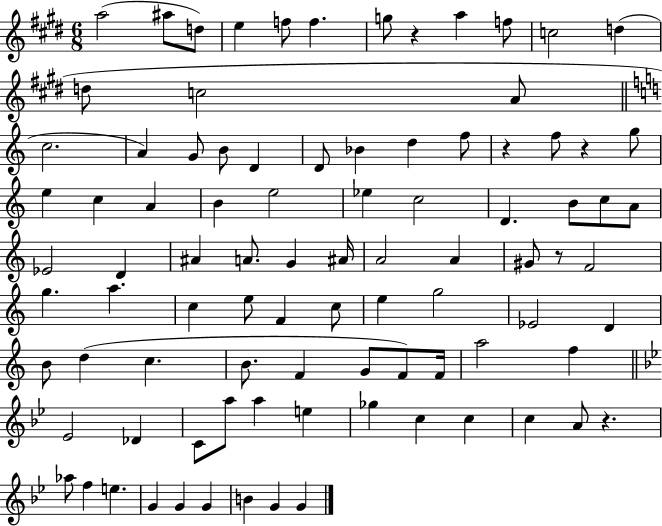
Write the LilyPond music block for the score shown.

{
  \clef treble
  \numericTimeSignature
  \time 6/8
  \key e \major
  a''2( ais''8 d''8) | e''4 f''8 f''4. | g''8 r4 a''4 f''8 | c''2 d''4( | \break d''8 c''2 a'8 | \bar "||" \break \key c \major c''2. | a'4) g'8 b'8 d'4 | d'8 bes'4 d''4 f''8 | r4 f''8 r4 g''8 | \break e''4 c''4 a'4 | b'4 e''2 | ees''4 c''2 | d'4. b'8 c''8 a'8 | \break ees'2 d'4 | ais'4 a'8. g'4 ais'16 | a'2 a'4 | gis'8 r8 f'2 | \break g''4. a''4. | c''4 e''8 f'4 c''8 | e''4 g''2 | ees'2 d'4 | \break b'8 d''4( c''4. | b'8. f'4 g'8 f'8) f'16 | a''2 f''4 | \bar "||" \break \key bes \major ees'2 des'4 | c'8 a''8 a''4 e''4 | ges''4 c''4 c''4 | c''4 a'8 r4. | \break aes''8 f''4 e''4. | g'4 g'4 g'4 | b'4 g'4 g'4 | \bar "|."
}